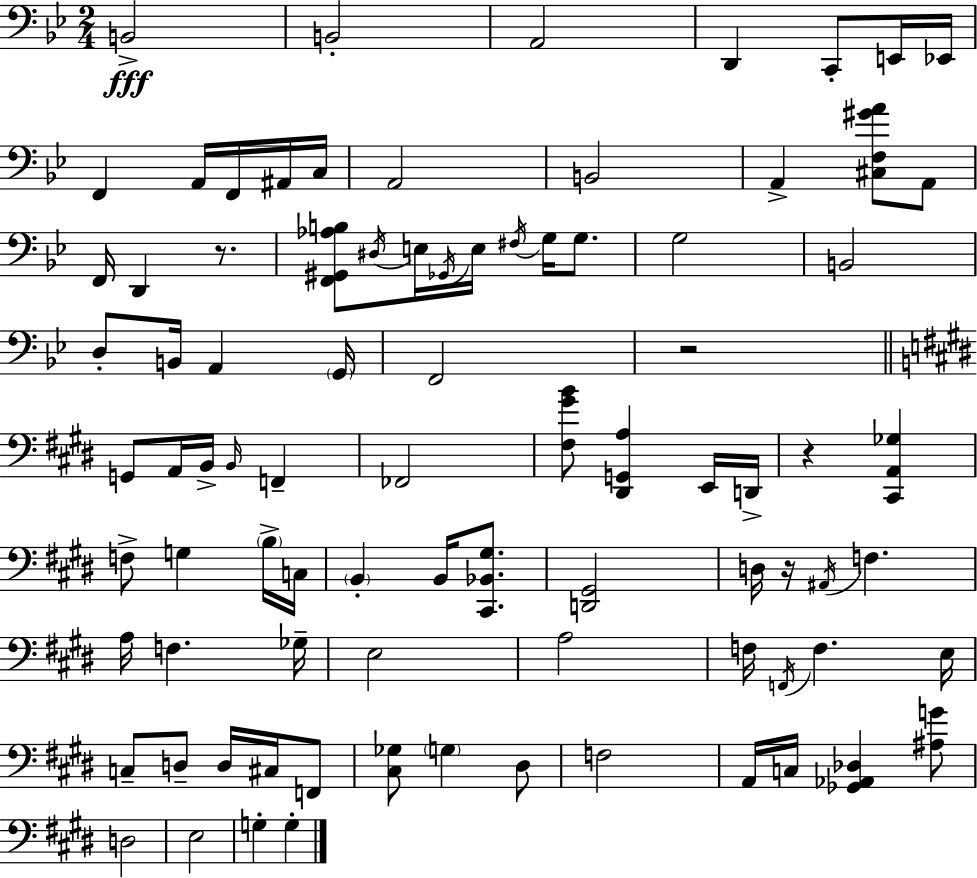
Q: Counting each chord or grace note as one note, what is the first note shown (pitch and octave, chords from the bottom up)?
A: B2